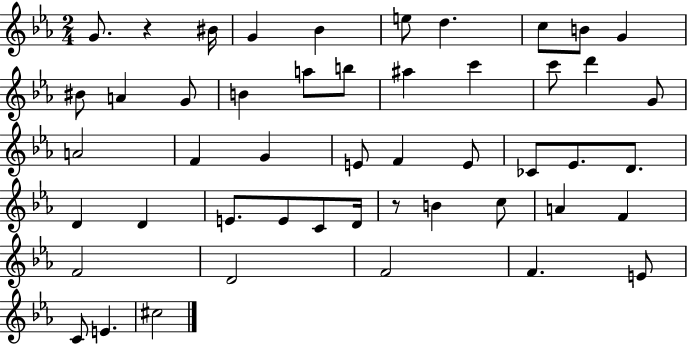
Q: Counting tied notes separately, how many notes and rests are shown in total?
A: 49